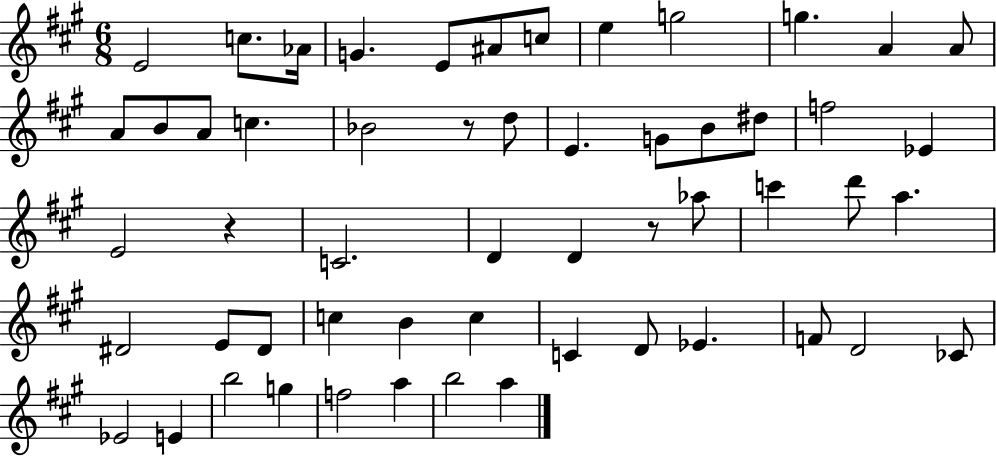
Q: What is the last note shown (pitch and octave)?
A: A5